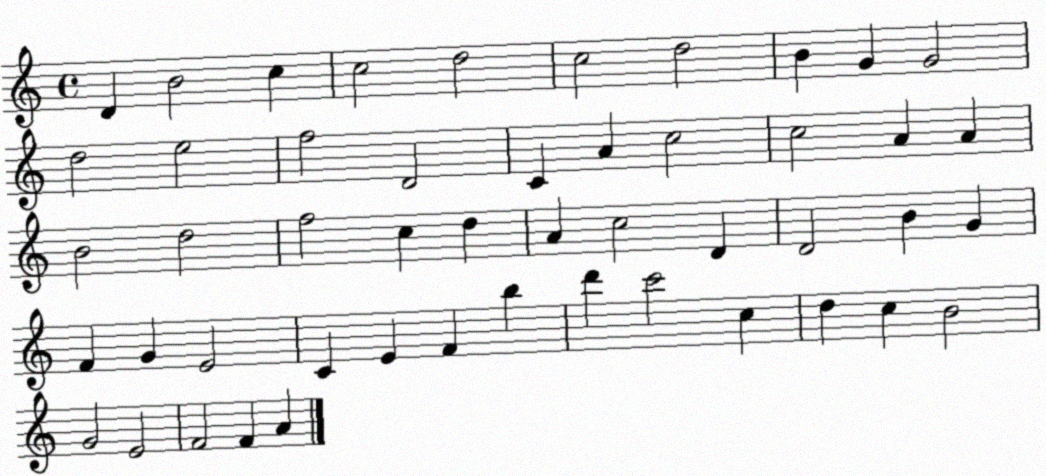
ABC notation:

X:1
T:
M:C
L:1/8
K:C
D2 B4 c2 | c4 d4 | c4 d4 | B2 G2 G4 |
d4 e4 | f4 D4 | C2 A2 c4 | c4 A2 A2 |
B4 d4 | f4 c2 d2 | A2 c4 D2 | D4 B2 G2 |
F2 G2 E4 | C2 E2 F2 b2 | d'2 c'4 c2 | d2 c2 B4 |
G4 E4 | F4 F2 A2 |]